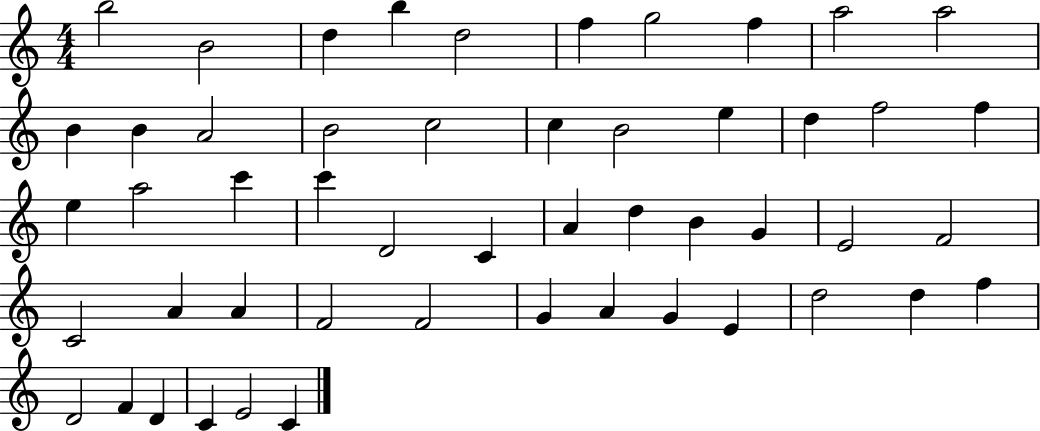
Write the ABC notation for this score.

X:1
T:
M:4/4
L:1/8
K:C
b4 B4 | d2 b2 d4 | f2 g4 f2 | a4 a4 |
B2 B2 A4 | B4 c4 | c2 B4 e2 | d2 f4 f2 |
e2 a4 c'2 | c'2 D4 C2 | A2 d2 B2 G2 | E4 F4 |
C4 A2 A2 | F4 F4 | G2 A2 G2 E2 | d4 d2 f2 |
D4 F2 D2 | C2 E4 C2 |]